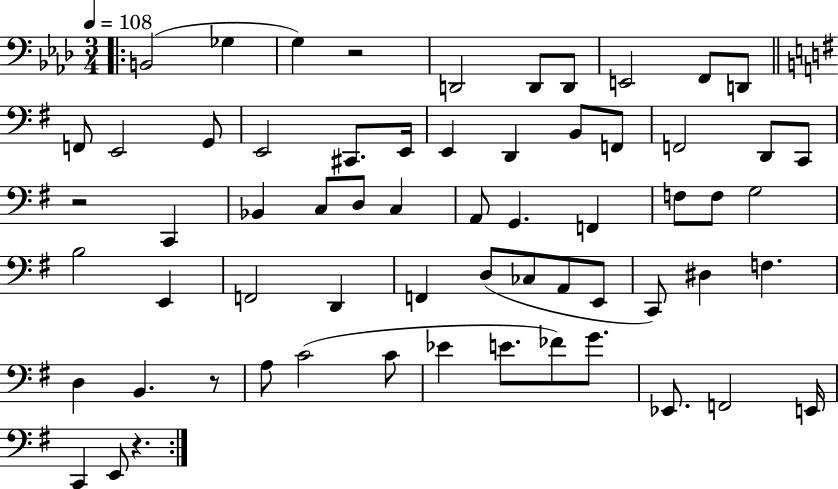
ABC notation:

X:1
T:
M:3/4
L:1/8
Q:1/4=108
K:Ab clef=bass
|: (=B,,4 _G,2 | G,2) z4 | =D,,4 =D,, =D,, | =E,,4 F,, =D,, ||
K:Em clef=bass
=F,, E,,4 G,, | E,,4 ^C,,3/2 E,,/2 | E,,2 D,,2 B,, =F,, | =F,,4 D,, C,, |
z4 C,,2 | _B,,2 C, D, C,2 | A,, G,,3 =F,,2 | =F, =F, G,4 |
B,4 E,,2 | =F,,4 D,,2 | =F,,2 (D, _C, A,, E,, | C,,) ^D,2 =F,3 |
D,2 B,,3 z | A, (C4 C | _E2 =E3/2 _F) G3/2 | _E,,3/2 =F,,4 =E,,/2 |
C,,2 E,, z3 :|